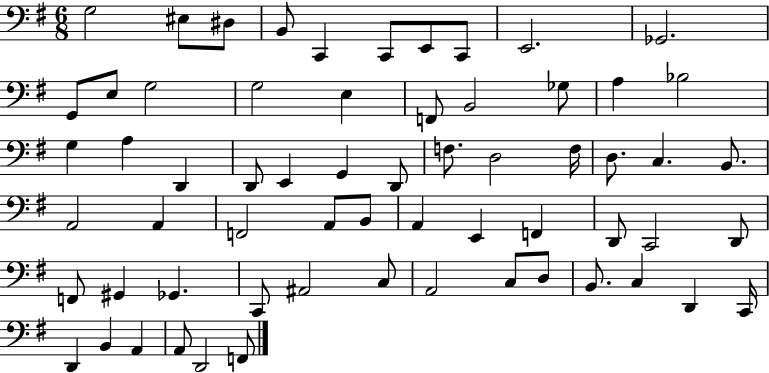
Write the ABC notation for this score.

X:1
T:
M:6/8
L:1/8
K:G clef=bass
G,4 ^E, ^D, | B,, C,,2 C,, E,, C,, | E,,6 | _G,,6 |
G,, E, G,4 | G,4 E,2 | =F,, B,,4 _G, | A,2 _B,4 |
G,2 A,2 D,,2 | D,, E,,2 G,,2 D,, | =F,3/2 D,4 =F,/2 | D,3/2 C,3 B,,3/2 |
A,,4 A,,2 | =F,,4 A,, B,, | A,,2 E,,2 =F,,2 | D,, C,,4 D,, |
=F,, ^G,,2 _G,,3 | C,, ^A,,4 C, | A,,4 C, D, | B,,3/2 C,2 D,,2 C,,/2 |
D,,2 B,,2 A,,2 | A,, D,,4 =F,, |]